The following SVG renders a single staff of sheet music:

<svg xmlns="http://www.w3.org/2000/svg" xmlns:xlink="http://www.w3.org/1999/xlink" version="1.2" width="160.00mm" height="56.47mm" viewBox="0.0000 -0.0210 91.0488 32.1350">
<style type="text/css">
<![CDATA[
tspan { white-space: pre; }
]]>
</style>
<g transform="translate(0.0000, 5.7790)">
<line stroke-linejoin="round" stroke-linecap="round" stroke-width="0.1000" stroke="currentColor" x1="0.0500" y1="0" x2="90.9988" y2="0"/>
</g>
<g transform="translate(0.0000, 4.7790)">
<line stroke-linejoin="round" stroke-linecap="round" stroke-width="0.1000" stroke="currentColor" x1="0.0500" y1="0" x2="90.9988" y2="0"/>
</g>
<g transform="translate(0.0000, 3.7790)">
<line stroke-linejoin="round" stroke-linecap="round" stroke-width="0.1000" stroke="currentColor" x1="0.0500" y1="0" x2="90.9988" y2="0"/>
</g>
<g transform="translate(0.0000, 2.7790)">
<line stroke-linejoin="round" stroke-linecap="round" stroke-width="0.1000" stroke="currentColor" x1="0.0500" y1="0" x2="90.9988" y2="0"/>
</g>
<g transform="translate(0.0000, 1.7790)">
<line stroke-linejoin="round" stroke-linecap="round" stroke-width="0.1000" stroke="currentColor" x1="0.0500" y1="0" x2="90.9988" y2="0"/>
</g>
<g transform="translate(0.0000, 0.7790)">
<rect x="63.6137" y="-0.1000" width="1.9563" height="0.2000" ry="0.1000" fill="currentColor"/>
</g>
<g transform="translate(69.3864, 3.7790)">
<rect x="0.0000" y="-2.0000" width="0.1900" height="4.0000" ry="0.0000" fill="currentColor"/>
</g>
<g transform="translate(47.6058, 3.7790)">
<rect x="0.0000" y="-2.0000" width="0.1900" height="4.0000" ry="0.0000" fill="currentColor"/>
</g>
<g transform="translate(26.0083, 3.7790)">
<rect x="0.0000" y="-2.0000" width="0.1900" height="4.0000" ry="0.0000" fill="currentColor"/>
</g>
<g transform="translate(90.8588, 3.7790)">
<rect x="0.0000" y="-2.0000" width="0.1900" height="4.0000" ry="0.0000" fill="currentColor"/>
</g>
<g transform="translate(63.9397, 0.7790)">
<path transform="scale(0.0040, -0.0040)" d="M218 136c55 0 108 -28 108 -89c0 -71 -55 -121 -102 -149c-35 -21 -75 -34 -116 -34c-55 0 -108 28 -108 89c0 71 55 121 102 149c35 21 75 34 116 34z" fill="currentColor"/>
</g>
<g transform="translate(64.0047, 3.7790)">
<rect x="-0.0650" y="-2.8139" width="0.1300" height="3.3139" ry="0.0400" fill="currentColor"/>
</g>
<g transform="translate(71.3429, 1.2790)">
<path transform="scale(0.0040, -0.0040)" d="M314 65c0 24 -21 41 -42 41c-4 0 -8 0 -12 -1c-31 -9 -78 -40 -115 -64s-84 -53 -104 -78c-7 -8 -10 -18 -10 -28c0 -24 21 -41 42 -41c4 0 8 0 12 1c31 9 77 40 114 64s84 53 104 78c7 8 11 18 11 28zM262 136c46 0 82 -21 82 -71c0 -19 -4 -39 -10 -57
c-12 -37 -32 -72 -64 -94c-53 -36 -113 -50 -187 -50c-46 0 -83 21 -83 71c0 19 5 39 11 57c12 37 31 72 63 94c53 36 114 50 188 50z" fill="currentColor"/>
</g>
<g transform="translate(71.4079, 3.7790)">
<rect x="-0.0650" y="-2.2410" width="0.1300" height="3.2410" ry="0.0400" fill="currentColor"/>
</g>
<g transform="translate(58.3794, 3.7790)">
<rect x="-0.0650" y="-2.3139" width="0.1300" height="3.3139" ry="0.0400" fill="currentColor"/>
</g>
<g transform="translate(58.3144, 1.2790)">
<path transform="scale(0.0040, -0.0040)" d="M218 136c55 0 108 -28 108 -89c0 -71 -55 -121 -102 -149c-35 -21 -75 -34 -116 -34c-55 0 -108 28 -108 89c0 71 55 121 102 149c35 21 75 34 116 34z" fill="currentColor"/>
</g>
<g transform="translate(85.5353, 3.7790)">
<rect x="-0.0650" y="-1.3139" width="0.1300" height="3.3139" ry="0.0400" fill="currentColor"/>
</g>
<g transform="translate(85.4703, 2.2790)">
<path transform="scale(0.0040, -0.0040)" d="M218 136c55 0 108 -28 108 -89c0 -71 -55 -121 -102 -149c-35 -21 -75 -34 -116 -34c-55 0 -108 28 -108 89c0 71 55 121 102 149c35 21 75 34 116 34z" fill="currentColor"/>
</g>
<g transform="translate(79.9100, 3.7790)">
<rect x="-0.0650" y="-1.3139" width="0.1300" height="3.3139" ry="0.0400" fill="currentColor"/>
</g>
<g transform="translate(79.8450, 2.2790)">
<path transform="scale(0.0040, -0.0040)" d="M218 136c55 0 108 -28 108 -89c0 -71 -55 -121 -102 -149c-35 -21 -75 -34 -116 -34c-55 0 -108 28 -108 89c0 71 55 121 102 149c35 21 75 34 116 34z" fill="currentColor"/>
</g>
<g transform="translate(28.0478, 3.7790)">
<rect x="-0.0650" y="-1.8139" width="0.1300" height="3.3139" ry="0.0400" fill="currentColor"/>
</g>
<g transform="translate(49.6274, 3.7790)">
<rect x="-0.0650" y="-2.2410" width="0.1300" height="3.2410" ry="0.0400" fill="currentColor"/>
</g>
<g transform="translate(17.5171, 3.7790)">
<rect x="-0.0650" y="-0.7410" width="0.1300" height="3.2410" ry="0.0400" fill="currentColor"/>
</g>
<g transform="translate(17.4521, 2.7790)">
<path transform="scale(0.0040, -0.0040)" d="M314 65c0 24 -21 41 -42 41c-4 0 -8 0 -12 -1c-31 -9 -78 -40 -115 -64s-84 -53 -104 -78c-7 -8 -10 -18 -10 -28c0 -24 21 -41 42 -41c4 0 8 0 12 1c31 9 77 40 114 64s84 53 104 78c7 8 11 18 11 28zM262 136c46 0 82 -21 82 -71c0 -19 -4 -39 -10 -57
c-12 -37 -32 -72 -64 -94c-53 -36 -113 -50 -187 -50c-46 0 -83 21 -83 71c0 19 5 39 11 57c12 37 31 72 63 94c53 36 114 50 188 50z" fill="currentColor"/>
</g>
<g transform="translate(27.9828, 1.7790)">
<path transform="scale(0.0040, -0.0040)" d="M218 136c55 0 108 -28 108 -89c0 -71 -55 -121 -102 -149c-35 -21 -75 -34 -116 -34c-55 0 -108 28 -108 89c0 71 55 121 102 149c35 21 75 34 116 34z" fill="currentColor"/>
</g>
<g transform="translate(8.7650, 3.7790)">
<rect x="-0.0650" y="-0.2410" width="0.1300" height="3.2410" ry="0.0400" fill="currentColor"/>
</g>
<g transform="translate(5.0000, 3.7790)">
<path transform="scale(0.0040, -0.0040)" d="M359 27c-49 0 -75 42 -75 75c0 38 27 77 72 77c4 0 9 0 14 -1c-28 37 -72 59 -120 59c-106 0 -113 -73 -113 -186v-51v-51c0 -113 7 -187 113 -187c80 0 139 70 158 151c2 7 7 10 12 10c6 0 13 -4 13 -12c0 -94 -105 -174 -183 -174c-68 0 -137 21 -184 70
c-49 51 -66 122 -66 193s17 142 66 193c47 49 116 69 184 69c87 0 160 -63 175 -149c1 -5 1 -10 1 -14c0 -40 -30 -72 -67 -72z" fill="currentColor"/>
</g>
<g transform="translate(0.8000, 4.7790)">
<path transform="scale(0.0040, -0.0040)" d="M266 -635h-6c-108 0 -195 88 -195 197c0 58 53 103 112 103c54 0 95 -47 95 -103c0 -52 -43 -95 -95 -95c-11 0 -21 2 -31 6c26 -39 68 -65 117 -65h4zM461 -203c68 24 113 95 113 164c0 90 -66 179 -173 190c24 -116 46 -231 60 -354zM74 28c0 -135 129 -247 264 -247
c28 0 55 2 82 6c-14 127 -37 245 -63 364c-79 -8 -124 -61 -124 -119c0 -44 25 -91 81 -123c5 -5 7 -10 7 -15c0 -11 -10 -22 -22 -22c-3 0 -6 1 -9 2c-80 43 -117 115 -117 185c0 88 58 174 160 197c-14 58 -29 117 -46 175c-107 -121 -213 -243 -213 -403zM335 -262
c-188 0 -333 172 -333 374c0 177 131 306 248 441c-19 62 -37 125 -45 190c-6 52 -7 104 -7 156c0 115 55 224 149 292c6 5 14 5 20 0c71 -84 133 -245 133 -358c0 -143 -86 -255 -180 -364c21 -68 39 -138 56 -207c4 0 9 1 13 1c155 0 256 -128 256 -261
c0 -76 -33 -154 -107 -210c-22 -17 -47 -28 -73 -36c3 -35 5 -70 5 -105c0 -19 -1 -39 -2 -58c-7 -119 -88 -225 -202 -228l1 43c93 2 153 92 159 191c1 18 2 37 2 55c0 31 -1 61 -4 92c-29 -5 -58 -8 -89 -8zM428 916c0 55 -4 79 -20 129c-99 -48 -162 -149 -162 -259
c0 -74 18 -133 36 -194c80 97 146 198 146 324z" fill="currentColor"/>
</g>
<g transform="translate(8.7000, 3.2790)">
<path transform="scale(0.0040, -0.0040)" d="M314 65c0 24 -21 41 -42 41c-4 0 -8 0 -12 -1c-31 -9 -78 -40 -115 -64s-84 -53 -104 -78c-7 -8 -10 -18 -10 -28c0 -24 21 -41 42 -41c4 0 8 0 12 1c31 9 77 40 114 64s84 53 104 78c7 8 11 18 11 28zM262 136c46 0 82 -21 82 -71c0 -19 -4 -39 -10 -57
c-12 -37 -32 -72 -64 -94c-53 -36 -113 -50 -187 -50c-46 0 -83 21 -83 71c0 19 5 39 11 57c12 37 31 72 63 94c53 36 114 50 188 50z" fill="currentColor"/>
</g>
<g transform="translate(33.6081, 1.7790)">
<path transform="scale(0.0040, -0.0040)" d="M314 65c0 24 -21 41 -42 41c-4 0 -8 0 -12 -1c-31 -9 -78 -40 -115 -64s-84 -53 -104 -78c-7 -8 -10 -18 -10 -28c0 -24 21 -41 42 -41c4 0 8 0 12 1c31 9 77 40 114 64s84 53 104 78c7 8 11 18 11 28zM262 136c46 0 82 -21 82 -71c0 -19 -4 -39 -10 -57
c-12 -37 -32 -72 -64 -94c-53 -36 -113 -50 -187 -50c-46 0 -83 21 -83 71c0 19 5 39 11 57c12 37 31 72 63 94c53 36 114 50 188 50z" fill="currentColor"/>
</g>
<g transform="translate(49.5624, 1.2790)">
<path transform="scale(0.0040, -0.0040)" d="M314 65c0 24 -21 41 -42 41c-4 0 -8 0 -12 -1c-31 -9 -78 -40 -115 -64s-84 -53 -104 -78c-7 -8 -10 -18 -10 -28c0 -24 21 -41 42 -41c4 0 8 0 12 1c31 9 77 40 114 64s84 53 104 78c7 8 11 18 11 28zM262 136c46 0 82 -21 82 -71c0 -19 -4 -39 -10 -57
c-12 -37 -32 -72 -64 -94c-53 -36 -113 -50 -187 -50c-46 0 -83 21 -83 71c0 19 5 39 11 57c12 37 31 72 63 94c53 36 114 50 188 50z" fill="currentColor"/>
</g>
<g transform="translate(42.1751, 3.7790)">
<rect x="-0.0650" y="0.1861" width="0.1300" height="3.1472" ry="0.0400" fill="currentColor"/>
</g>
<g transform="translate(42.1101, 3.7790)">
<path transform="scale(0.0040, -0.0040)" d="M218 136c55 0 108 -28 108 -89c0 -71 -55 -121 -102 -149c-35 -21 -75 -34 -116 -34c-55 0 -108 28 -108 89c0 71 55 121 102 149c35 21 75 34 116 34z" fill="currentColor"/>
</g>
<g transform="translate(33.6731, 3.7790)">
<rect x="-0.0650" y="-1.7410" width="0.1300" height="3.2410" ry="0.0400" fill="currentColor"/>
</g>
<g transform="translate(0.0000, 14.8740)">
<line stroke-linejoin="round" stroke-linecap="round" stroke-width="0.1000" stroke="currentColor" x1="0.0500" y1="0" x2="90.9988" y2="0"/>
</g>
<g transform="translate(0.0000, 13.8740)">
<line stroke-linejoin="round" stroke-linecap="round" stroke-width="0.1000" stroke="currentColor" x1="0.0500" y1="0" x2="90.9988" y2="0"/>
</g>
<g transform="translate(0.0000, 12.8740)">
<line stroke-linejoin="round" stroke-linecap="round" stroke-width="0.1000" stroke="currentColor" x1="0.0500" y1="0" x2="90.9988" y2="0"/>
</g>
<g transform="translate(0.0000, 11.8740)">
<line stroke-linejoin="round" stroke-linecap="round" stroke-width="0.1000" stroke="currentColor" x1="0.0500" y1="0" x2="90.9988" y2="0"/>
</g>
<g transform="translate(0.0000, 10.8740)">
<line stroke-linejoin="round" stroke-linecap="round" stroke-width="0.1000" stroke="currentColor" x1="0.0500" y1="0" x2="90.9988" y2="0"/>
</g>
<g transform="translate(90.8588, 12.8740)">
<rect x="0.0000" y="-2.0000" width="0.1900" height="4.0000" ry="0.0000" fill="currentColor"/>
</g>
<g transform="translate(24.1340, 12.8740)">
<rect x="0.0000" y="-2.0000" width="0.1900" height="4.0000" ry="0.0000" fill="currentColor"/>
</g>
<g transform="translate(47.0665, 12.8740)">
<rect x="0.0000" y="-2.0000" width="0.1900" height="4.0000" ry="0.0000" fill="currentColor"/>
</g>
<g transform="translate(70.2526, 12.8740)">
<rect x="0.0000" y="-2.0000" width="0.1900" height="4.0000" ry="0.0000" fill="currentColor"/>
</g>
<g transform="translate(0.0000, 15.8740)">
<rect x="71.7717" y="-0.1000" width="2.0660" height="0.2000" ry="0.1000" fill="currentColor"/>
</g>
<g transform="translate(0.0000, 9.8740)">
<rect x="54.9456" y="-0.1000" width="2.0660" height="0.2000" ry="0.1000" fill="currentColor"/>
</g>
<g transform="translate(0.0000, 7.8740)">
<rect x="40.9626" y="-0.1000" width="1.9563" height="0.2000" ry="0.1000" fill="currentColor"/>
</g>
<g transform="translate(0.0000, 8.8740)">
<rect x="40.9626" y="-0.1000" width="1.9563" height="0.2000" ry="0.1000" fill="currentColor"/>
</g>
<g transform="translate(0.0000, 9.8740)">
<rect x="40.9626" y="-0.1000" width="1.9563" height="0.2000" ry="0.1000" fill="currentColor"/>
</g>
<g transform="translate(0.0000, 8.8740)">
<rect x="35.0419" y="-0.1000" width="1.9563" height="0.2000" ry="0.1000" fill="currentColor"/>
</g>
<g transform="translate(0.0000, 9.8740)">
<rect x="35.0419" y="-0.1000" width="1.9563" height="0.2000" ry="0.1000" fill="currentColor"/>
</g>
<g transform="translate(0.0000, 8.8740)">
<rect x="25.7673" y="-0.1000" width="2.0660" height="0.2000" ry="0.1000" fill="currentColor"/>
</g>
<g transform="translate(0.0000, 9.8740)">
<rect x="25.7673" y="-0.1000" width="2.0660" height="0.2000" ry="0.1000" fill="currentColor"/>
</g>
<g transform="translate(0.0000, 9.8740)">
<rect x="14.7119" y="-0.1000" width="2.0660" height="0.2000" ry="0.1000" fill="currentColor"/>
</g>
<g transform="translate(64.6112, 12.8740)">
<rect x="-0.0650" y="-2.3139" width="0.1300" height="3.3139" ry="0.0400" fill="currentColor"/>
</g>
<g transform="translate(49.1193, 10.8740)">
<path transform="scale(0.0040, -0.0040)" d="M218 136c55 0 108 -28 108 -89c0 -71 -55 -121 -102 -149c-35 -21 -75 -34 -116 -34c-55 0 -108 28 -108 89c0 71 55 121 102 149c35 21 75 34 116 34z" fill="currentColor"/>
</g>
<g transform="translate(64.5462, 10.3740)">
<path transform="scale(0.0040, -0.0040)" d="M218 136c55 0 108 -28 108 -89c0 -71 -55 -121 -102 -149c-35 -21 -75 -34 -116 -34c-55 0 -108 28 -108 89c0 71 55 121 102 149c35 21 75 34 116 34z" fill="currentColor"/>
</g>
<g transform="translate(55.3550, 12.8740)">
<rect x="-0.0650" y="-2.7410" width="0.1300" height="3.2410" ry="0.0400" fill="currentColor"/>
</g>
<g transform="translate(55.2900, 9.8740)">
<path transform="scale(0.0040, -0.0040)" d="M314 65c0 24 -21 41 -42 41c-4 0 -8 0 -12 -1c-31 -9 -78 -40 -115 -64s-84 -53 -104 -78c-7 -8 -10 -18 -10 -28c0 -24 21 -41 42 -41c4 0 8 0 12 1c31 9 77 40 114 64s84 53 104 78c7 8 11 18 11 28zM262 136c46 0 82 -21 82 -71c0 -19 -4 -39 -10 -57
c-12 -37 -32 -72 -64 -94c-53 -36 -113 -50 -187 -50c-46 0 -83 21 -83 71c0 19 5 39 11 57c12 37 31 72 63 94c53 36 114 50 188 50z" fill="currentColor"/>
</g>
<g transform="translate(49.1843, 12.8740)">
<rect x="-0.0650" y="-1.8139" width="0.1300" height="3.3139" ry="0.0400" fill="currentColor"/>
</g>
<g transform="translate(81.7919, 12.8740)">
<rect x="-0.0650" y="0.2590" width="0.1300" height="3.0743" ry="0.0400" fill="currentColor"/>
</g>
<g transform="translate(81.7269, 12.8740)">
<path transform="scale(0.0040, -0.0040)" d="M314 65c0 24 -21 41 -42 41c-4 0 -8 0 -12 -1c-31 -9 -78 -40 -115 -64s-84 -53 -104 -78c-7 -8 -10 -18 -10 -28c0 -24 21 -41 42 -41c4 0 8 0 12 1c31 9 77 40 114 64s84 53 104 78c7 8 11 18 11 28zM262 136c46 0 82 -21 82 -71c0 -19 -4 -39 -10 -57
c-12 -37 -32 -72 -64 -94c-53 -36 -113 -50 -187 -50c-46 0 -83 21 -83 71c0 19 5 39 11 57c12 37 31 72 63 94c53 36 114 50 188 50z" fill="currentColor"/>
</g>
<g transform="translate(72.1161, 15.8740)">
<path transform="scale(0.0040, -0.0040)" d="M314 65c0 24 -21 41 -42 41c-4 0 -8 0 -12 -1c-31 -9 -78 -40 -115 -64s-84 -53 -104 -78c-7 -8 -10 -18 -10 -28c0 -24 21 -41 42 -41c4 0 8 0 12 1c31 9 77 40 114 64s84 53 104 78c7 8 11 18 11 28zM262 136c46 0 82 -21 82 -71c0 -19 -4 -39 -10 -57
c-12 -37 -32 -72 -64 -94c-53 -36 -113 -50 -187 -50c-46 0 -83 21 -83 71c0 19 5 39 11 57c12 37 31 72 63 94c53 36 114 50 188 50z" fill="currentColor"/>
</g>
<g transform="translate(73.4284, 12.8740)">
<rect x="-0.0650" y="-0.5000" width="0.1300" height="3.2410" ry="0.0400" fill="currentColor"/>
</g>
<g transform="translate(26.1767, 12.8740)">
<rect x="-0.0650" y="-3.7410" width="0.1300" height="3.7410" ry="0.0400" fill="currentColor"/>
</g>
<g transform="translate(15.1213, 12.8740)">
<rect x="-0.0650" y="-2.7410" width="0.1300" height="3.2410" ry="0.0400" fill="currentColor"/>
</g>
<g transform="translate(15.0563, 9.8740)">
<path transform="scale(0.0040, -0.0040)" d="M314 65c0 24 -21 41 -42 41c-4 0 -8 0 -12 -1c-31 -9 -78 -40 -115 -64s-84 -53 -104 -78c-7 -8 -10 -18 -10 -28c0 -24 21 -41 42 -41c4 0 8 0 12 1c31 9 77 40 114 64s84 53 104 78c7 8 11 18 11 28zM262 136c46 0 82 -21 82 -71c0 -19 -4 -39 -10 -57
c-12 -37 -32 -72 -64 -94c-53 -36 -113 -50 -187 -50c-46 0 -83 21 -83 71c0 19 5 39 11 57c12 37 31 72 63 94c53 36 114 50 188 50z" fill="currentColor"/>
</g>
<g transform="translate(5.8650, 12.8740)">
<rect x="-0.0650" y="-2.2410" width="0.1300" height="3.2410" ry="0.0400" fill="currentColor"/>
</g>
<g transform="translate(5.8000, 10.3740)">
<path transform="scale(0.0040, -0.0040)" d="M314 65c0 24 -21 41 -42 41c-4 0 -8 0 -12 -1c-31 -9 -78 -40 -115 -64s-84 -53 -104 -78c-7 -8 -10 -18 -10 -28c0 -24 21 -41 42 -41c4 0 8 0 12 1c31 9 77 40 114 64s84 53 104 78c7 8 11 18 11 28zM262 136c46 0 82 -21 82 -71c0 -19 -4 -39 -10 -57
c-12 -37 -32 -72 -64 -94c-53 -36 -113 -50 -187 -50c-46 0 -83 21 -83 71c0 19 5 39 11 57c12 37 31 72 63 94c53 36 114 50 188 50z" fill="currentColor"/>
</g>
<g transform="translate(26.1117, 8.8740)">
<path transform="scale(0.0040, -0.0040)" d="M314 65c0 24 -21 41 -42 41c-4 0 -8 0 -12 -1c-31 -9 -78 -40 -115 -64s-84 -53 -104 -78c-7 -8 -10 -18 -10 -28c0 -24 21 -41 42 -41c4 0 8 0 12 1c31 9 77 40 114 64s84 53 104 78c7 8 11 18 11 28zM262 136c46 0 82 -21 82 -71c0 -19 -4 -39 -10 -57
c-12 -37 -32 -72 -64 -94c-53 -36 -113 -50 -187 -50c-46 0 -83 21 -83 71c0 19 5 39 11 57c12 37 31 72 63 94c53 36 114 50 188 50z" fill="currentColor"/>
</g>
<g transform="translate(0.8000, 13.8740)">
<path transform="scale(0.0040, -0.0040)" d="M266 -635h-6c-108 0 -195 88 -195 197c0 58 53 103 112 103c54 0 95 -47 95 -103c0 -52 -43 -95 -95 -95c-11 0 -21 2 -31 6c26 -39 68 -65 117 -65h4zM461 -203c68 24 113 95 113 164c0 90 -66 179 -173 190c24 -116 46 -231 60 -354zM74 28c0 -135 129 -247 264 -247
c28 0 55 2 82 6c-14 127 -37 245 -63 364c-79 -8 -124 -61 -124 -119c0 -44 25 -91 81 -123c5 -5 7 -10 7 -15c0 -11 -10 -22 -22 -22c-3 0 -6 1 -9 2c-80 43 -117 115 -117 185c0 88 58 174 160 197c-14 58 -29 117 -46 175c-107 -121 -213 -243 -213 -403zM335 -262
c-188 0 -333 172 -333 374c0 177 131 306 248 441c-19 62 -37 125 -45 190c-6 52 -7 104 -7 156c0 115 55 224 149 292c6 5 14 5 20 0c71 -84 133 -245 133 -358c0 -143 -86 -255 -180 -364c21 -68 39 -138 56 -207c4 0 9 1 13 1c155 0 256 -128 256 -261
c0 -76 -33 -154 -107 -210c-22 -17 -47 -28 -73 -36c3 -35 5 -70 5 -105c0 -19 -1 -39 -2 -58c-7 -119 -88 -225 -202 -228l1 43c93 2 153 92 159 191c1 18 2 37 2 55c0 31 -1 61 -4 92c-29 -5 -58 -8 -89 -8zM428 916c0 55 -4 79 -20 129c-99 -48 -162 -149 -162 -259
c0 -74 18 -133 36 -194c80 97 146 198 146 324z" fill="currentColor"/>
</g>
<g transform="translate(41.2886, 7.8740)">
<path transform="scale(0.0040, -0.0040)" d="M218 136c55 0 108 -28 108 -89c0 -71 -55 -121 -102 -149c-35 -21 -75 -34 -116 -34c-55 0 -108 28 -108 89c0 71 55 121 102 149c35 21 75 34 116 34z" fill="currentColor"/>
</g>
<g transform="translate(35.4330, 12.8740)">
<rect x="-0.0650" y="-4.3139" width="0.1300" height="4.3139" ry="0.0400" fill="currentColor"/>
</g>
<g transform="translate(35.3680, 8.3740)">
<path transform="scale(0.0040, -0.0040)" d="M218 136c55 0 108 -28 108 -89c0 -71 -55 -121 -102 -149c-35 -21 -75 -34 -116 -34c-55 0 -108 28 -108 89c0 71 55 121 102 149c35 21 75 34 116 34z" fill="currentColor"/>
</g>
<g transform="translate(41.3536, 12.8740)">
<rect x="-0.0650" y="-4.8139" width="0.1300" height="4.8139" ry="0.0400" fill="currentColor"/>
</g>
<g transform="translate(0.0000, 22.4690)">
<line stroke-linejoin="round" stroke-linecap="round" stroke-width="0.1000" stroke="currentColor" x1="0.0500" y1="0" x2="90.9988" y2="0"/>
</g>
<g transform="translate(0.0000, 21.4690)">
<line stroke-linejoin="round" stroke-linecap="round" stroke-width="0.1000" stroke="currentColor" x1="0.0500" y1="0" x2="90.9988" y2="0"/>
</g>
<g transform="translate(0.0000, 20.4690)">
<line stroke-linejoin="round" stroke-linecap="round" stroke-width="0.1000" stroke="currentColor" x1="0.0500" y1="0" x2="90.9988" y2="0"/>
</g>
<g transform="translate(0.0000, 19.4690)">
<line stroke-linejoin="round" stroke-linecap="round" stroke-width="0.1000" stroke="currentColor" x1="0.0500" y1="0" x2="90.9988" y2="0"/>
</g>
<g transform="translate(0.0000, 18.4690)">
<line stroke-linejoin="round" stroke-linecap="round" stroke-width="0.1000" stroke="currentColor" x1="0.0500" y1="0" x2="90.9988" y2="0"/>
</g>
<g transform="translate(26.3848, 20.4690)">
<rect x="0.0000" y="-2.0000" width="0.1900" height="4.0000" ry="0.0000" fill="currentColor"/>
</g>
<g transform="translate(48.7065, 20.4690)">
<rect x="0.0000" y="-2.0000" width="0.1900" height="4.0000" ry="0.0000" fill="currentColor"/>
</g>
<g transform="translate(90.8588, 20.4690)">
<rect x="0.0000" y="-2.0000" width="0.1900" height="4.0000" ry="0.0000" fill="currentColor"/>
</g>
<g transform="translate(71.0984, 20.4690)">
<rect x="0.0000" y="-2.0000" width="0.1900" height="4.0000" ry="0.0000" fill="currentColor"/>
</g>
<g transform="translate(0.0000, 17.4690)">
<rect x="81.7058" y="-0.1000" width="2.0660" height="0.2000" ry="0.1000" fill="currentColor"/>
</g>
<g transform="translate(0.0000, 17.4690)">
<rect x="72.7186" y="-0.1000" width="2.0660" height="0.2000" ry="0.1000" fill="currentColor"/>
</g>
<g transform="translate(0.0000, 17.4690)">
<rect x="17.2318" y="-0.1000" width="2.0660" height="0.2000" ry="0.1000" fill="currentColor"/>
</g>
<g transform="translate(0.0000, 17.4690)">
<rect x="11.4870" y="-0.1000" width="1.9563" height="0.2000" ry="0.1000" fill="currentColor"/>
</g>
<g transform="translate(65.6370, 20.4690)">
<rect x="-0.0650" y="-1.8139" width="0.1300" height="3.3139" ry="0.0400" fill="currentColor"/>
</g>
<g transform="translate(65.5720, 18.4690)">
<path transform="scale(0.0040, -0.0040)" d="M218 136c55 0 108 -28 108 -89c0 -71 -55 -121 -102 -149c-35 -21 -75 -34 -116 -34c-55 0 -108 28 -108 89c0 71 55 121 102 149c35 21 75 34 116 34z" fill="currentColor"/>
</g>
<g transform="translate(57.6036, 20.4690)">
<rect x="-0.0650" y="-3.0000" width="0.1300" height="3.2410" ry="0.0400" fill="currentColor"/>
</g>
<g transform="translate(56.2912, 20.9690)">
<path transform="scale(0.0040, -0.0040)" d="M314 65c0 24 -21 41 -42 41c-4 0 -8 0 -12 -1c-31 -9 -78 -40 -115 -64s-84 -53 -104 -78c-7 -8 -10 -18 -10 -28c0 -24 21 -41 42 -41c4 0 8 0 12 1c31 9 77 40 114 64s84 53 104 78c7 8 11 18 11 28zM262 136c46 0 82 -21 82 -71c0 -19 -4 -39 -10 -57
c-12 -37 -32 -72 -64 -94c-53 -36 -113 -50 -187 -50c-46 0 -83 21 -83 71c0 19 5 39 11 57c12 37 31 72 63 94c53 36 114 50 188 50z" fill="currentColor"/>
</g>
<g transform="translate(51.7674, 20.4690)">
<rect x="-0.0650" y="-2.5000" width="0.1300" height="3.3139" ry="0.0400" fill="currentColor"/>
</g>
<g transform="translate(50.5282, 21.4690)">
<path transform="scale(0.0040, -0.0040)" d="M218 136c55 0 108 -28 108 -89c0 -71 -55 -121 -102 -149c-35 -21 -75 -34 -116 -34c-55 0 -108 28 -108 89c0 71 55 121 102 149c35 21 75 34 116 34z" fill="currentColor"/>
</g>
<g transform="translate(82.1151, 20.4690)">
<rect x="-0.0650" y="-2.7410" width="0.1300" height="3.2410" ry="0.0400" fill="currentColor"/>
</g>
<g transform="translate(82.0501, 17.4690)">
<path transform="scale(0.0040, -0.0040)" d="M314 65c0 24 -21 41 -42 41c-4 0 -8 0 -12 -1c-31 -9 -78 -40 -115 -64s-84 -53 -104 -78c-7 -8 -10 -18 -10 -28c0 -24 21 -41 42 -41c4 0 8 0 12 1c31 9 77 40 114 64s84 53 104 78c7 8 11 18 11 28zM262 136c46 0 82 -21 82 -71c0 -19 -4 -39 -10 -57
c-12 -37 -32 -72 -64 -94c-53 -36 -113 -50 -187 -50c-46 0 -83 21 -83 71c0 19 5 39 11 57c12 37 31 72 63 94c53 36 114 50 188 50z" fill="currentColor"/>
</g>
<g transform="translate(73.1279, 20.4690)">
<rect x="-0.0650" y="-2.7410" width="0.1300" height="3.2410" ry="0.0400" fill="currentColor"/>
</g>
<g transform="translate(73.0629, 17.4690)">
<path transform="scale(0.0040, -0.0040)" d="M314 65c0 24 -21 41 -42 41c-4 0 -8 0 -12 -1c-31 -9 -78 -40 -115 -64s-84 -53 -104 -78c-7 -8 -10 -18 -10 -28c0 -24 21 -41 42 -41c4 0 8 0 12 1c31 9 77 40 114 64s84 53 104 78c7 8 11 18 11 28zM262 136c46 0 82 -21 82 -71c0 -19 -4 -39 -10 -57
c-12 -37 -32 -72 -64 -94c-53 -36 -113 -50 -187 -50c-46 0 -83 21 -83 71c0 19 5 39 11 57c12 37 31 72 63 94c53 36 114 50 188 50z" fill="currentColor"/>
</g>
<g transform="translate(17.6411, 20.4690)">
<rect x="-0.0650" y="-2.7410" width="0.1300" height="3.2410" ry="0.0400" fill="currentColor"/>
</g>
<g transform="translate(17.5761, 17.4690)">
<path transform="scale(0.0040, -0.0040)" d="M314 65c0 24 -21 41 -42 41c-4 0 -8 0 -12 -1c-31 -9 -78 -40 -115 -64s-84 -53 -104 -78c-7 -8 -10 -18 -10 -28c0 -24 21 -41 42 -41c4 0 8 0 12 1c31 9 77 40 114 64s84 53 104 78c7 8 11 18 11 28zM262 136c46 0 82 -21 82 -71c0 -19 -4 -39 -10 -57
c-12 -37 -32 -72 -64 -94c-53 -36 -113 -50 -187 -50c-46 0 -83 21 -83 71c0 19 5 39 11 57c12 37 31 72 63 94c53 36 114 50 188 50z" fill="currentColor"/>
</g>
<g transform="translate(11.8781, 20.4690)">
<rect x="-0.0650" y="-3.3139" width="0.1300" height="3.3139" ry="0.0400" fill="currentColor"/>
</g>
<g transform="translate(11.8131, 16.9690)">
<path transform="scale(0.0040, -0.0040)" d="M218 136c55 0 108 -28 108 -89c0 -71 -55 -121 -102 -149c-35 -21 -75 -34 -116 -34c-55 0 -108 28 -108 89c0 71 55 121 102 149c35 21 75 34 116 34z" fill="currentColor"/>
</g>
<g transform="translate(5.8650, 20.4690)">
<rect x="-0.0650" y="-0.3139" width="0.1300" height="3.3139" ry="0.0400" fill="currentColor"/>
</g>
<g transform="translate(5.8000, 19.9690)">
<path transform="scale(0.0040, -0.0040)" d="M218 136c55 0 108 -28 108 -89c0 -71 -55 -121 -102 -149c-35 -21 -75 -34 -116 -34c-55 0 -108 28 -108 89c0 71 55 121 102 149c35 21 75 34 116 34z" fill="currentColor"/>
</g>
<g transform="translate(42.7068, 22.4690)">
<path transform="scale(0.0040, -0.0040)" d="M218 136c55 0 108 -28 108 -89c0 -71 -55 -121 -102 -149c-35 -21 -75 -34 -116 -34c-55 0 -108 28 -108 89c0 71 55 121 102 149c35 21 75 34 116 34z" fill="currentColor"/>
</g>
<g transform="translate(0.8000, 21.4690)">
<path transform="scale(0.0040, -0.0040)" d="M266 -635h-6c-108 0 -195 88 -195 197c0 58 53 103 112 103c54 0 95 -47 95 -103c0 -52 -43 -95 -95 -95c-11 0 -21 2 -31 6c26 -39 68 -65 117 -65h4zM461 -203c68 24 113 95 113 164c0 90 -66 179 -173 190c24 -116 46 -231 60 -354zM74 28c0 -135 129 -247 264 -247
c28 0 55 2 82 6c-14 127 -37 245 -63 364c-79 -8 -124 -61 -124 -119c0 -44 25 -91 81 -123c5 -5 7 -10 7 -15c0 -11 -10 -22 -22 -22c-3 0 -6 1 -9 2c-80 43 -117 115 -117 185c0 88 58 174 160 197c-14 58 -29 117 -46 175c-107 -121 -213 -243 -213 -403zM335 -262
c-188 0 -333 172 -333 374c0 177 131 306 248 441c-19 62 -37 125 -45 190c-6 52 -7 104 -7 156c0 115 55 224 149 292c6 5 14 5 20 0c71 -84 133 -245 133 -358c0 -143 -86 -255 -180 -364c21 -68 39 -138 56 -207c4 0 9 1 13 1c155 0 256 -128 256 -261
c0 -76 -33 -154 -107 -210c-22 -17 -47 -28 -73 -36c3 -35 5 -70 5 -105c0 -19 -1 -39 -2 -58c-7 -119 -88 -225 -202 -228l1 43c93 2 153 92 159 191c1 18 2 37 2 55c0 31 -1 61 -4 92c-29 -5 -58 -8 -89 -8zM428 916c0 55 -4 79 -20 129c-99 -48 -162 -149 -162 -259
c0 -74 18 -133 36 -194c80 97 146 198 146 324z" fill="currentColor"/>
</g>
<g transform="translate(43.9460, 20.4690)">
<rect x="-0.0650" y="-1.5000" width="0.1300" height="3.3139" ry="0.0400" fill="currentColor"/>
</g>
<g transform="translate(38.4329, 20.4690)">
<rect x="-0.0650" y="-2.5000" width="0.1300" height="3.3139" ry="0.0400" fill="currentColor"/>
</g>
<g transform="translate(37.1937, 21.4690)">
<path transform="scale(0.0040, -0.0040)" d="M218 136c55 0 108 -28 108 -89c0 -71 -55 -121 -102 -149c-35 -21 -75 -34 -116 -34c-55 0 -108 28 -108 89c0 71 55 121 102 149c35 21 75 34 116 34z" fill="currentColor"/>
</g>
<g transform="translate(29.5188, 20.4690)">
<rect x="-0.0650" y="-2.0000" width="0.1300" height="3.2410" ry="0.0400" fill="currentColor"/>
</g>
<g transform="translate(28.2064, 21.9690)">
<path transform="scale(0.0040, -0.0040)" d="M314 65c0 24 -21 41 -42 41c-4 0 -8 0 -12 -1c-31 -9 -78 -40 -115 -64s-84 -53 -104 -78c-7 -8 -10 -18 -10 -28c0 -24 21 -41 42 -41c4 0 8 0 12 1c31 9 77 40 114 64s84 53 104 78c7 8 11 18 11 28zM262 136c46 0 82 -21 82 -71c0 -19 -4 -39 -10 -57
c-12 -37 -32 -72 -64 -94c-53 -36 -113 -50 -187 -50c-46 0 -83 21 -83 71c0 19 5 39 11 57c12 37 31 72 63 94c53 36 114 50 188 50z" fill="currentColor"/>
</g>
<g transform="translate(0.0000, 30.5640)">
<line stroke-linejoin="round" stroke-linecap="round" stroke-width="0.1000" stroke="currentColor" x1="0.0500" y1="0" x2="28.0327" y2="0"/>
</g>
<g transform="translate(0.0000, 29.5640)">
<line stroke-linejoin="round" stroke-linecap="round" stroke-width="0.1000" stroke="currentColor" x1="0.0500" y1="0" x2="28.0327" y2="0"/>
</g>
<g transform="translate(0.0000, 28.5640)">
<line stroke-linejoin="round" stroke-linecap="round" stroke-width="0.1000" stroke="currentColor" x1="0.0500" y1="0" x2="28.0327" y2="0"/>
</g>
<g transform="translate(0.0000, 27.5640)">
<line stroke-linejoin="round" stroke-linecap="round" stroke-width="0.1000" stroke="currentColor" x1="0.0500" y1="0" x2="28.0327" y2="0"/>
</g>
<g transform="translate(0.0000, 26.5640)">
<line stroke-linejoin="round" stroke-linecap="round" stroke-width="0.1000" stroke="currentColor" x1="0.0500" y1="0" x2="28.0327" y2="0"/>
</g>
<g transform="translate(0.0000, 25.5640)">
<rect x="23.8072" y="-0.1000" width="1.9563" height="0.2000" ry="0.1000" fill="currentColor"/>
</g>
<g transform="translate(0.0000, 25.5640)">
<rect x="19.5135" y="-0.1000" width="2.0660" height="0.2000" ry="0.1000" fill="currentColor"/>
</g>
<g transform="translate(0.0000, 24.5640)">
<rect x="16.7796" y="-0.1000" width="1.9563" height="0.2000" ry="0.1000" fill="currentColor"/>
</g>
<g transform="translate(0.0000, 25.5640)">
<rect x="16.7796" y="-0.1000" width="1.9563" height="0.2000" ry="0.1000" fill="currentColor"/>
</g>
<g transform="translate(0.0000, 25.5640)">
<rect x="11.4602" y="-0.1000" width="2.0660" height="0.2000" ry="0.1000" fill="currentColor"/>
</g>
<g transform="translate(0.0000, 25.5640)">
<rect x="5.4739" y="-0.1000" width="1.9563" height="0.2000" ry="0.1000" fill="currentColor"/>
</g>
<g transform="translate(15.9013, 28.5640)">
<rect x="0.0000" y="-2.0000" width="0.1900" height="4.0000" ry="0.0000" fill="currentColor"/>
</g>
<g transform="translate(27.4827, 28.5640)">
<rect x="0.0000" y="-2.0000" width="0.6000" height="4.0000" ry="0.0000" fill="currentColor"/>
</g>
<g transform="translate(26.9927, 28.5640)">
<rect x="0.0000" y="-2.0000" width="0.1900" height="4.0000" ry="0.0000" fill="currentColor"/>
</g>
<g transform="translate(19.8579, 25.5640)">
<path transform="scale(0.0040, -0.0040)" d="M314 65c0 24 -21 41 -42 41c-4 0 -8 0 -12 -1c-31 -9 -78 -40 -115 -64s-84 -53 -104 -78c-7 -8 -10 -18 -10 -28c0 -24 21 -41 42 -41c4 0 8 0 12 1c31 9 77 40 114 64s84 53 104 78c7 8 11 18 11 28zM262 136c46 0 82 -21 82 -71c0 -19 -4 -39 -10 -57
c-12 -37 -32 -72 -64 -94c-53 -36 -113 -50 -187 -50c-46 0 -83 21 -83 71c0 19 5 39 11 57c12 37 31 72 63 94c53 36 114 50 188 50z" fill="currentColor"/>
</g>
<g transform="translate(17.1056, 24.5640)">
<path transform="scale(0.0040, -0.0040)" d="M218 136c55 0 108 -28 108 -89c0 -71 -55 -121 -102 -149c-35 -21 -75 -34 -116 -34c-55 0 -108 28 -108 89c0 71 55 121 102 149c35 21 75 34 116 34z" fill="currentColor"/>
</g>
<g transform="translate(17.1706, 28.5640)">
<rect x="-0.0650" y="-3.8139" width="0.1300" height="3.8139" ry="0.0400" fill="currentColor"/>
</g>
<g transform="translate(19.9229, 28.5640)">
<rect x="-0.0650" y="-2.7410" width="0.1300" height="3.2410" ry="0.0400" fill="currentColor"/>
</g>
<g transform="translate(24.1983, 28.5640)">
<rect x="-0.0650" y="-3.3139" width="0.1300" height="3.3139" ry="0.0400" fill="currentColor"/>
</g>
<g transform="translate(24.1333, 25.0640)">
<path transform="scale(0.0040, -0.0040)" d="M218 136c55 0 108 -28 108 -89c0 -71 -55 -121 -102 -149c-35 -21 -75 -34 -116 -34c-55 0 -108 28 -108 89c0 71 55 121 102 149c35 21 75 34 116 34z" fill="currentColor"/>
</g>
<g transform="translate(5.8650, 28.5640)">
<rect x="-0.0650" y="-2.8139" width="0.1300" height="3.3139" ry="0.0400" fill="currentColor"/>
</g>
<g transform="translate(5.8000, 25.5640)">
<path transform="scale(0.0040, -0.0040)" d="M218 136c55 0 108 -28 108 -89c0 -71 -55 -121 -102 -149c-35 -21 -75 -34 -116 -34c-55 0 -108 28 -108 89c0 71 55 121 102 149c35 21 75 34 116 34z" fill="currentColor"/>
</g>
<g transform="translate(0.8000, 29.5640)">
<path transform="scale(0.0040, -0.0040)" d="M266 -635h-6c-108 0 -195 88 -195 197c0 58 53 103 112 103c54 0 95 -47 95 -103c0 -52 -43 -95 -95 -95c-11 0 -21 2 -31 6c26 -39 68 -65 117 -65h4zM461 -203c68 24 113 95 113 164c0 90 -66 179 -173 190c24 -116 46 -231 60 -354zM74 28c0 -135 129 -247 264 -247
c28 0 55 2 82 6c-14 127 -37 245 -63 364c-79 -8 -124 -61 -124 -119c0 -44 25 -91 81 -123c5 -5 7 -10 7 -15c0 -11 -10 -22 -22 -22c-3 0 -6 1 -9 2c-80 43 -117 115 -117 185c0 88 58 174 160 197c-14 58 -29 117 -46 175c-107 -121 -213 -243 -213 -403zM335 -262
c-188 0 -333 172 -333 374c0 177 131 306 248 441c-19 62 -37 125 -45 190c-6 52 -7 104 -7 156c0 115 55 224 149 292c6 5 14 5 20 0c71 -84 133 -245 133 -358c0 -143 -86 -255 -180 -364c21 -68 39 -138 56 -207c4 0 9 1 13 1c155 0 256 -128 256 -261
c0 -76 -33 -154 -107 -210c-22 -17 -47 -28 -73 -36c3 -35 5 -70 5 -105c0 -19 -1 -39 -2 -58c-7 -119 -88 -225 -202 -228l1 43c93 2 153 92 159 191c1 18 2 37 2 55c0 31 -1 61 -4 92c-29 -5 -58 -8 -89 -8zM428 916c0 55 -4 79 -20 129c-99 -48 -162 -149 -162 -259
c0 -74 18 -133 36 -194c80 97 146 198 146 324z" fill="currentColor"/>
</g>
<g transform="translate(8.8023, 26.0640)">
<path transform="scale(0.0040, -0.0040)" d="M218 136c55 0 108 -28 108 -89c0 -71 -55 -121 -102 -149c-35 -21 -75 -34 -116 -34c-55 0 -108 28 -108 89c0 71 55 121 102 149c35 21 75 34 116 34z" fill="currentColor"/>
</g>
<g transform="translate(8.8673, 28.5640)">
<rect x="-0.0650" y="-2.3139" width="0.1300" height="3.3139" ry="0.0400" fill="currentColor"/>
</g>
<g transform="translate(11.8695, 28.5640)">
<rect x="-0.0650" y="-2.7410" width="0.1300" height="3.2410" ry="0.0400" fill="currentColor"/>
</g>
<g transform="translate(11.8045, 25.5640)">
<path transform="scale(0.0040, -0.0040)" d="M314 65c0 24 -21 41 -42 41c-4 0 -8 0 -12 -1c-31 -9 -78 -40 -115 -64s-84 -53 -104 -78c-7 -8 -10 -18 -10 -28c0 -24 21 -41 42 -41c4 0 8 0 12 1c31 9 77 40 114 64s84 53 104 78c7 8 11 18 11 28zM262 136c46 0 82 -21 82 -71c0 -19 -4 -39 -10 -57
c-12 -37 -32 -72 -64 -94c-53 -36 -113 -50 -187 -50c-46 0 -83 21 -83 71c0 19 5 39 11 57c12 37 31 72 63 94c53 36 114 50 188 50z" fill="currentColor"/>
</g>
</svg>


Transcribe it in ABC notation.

X:1
T:
M:C
L:1/8
K:C
c4 d4 | f2 f4 B2 | g4 g2 a2 | g4 e2 e2 |
g4 a4 | c'4 d'2 e'2 | f2 a4 g2 | C4 B4 |
c2 b2 a4 | F4 G2 E2 | G2 A4 f2 | a4 a4 |
a2 g2 a4 | c'2 a4 b2 |]